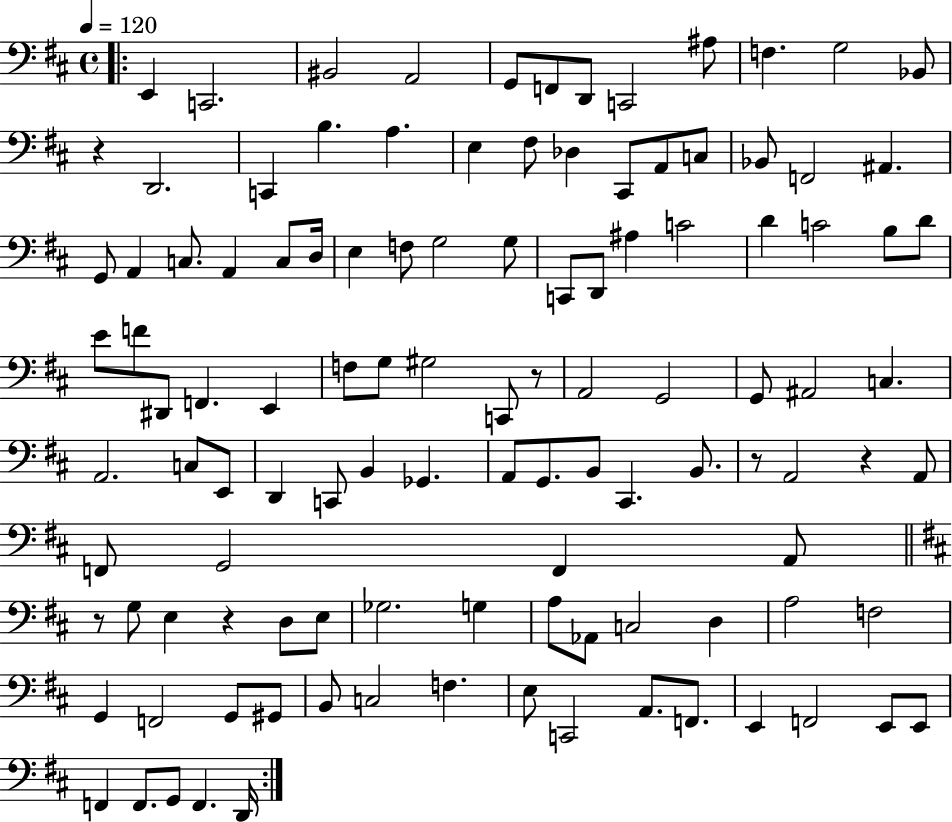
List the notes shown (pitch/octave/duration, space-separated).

E2/q C2/h. B#2/h A2/h G2/e F2/e D2/e C2/h A#3/e F3/q. G3/h Bb2/e R/q D2/h. C2/q B3/q. A3/q. E3/q F#3/e Db3/q C#2/e A2/e C3/e Bb2/e F2/h A#2/q. G2/e A2/q C3/e. A2/q C3/e D3/s E3/q F3/e G3/h G3/e C2/e D2/e A#3/q C4/h D4/q C4/h B3/e D4/e E4/e F4/e D#2/e F2/q. E2/q F3/e G3/e G#3/h C2/e R/e A2/h G2/h G2/e A#2/h C3/q. A2/h. C3/e E2/e D2/q C2/e B2/q Gb2/q. A2/e G2/e. B2/e C#2/q. B2/e. R/e A2/h R/q A2/e F2/e G2/h F2/q A2/e R/e G3/e E3/q R/q D3/e E3/e Gb3/h. G3/q A3/e Ab2/e C3/h D3/q A3/h F3/h G2/q F2/h G2/e G#2/e B2/e C3/h F3/q. E3/e C2/h A2/e. F2/e. E2/q F2/h E2/e E2/e F2/q F2/e. G2/e F2/q. D2/s